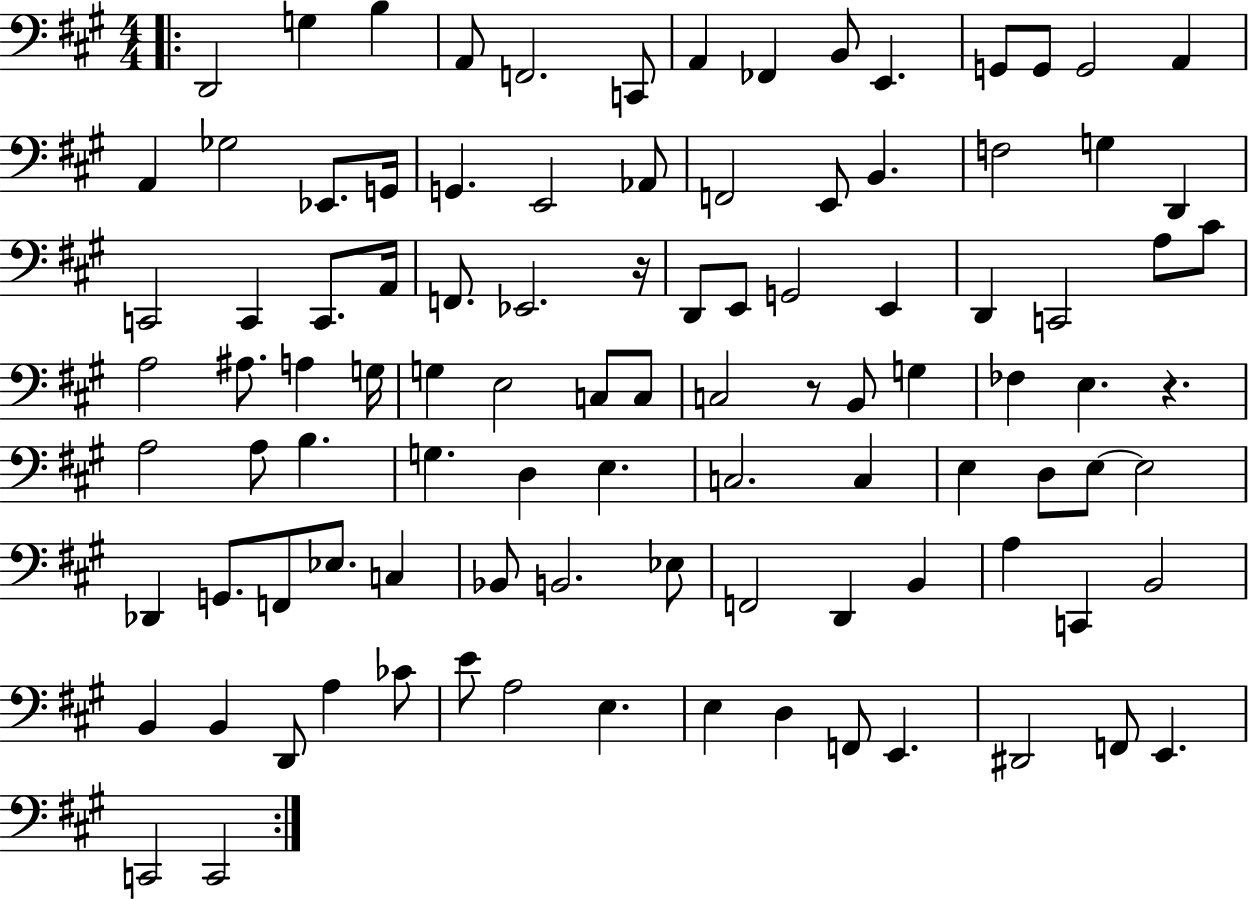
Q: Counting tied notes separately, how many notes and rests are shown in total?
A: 100